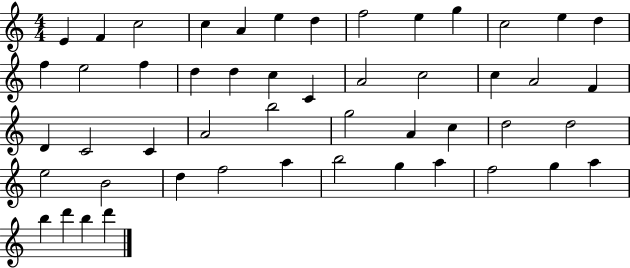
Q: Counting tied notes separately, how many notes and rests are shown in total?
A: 50